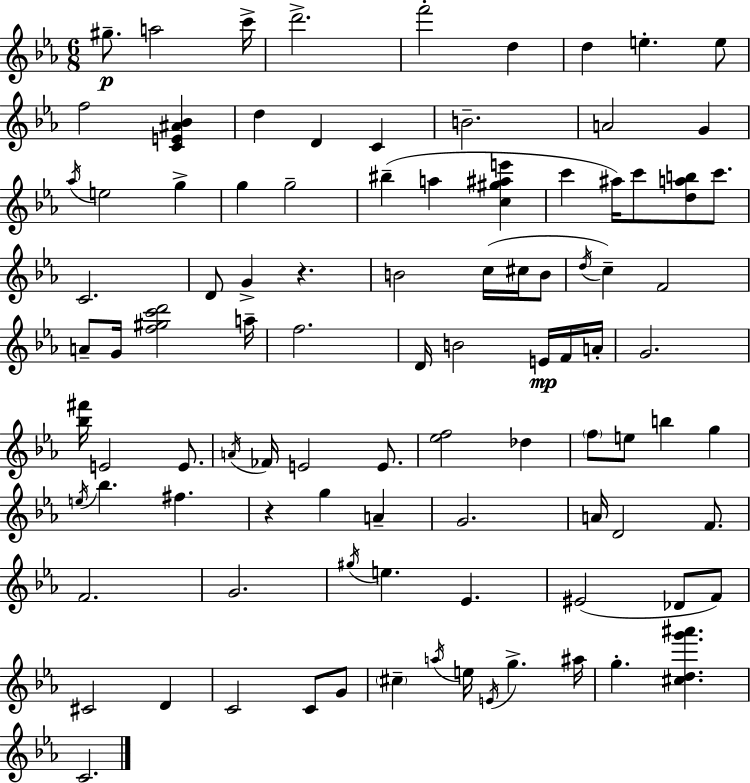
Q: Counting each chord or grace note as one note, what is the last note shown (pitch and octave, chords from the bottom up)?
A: C4